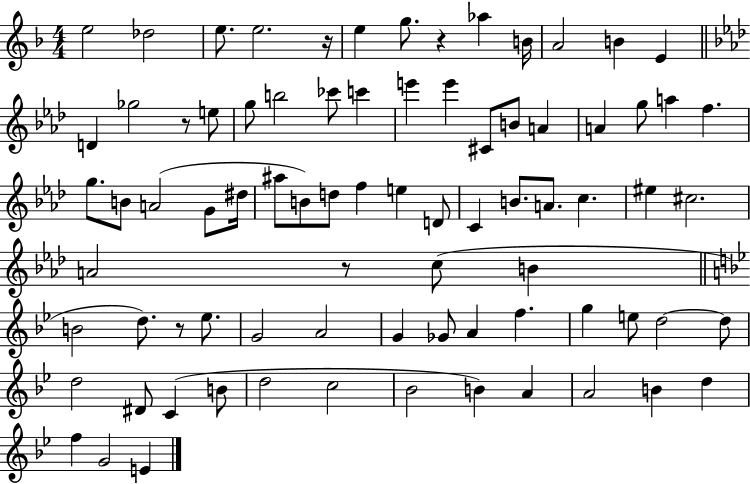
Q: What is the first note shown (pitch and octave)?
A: E5